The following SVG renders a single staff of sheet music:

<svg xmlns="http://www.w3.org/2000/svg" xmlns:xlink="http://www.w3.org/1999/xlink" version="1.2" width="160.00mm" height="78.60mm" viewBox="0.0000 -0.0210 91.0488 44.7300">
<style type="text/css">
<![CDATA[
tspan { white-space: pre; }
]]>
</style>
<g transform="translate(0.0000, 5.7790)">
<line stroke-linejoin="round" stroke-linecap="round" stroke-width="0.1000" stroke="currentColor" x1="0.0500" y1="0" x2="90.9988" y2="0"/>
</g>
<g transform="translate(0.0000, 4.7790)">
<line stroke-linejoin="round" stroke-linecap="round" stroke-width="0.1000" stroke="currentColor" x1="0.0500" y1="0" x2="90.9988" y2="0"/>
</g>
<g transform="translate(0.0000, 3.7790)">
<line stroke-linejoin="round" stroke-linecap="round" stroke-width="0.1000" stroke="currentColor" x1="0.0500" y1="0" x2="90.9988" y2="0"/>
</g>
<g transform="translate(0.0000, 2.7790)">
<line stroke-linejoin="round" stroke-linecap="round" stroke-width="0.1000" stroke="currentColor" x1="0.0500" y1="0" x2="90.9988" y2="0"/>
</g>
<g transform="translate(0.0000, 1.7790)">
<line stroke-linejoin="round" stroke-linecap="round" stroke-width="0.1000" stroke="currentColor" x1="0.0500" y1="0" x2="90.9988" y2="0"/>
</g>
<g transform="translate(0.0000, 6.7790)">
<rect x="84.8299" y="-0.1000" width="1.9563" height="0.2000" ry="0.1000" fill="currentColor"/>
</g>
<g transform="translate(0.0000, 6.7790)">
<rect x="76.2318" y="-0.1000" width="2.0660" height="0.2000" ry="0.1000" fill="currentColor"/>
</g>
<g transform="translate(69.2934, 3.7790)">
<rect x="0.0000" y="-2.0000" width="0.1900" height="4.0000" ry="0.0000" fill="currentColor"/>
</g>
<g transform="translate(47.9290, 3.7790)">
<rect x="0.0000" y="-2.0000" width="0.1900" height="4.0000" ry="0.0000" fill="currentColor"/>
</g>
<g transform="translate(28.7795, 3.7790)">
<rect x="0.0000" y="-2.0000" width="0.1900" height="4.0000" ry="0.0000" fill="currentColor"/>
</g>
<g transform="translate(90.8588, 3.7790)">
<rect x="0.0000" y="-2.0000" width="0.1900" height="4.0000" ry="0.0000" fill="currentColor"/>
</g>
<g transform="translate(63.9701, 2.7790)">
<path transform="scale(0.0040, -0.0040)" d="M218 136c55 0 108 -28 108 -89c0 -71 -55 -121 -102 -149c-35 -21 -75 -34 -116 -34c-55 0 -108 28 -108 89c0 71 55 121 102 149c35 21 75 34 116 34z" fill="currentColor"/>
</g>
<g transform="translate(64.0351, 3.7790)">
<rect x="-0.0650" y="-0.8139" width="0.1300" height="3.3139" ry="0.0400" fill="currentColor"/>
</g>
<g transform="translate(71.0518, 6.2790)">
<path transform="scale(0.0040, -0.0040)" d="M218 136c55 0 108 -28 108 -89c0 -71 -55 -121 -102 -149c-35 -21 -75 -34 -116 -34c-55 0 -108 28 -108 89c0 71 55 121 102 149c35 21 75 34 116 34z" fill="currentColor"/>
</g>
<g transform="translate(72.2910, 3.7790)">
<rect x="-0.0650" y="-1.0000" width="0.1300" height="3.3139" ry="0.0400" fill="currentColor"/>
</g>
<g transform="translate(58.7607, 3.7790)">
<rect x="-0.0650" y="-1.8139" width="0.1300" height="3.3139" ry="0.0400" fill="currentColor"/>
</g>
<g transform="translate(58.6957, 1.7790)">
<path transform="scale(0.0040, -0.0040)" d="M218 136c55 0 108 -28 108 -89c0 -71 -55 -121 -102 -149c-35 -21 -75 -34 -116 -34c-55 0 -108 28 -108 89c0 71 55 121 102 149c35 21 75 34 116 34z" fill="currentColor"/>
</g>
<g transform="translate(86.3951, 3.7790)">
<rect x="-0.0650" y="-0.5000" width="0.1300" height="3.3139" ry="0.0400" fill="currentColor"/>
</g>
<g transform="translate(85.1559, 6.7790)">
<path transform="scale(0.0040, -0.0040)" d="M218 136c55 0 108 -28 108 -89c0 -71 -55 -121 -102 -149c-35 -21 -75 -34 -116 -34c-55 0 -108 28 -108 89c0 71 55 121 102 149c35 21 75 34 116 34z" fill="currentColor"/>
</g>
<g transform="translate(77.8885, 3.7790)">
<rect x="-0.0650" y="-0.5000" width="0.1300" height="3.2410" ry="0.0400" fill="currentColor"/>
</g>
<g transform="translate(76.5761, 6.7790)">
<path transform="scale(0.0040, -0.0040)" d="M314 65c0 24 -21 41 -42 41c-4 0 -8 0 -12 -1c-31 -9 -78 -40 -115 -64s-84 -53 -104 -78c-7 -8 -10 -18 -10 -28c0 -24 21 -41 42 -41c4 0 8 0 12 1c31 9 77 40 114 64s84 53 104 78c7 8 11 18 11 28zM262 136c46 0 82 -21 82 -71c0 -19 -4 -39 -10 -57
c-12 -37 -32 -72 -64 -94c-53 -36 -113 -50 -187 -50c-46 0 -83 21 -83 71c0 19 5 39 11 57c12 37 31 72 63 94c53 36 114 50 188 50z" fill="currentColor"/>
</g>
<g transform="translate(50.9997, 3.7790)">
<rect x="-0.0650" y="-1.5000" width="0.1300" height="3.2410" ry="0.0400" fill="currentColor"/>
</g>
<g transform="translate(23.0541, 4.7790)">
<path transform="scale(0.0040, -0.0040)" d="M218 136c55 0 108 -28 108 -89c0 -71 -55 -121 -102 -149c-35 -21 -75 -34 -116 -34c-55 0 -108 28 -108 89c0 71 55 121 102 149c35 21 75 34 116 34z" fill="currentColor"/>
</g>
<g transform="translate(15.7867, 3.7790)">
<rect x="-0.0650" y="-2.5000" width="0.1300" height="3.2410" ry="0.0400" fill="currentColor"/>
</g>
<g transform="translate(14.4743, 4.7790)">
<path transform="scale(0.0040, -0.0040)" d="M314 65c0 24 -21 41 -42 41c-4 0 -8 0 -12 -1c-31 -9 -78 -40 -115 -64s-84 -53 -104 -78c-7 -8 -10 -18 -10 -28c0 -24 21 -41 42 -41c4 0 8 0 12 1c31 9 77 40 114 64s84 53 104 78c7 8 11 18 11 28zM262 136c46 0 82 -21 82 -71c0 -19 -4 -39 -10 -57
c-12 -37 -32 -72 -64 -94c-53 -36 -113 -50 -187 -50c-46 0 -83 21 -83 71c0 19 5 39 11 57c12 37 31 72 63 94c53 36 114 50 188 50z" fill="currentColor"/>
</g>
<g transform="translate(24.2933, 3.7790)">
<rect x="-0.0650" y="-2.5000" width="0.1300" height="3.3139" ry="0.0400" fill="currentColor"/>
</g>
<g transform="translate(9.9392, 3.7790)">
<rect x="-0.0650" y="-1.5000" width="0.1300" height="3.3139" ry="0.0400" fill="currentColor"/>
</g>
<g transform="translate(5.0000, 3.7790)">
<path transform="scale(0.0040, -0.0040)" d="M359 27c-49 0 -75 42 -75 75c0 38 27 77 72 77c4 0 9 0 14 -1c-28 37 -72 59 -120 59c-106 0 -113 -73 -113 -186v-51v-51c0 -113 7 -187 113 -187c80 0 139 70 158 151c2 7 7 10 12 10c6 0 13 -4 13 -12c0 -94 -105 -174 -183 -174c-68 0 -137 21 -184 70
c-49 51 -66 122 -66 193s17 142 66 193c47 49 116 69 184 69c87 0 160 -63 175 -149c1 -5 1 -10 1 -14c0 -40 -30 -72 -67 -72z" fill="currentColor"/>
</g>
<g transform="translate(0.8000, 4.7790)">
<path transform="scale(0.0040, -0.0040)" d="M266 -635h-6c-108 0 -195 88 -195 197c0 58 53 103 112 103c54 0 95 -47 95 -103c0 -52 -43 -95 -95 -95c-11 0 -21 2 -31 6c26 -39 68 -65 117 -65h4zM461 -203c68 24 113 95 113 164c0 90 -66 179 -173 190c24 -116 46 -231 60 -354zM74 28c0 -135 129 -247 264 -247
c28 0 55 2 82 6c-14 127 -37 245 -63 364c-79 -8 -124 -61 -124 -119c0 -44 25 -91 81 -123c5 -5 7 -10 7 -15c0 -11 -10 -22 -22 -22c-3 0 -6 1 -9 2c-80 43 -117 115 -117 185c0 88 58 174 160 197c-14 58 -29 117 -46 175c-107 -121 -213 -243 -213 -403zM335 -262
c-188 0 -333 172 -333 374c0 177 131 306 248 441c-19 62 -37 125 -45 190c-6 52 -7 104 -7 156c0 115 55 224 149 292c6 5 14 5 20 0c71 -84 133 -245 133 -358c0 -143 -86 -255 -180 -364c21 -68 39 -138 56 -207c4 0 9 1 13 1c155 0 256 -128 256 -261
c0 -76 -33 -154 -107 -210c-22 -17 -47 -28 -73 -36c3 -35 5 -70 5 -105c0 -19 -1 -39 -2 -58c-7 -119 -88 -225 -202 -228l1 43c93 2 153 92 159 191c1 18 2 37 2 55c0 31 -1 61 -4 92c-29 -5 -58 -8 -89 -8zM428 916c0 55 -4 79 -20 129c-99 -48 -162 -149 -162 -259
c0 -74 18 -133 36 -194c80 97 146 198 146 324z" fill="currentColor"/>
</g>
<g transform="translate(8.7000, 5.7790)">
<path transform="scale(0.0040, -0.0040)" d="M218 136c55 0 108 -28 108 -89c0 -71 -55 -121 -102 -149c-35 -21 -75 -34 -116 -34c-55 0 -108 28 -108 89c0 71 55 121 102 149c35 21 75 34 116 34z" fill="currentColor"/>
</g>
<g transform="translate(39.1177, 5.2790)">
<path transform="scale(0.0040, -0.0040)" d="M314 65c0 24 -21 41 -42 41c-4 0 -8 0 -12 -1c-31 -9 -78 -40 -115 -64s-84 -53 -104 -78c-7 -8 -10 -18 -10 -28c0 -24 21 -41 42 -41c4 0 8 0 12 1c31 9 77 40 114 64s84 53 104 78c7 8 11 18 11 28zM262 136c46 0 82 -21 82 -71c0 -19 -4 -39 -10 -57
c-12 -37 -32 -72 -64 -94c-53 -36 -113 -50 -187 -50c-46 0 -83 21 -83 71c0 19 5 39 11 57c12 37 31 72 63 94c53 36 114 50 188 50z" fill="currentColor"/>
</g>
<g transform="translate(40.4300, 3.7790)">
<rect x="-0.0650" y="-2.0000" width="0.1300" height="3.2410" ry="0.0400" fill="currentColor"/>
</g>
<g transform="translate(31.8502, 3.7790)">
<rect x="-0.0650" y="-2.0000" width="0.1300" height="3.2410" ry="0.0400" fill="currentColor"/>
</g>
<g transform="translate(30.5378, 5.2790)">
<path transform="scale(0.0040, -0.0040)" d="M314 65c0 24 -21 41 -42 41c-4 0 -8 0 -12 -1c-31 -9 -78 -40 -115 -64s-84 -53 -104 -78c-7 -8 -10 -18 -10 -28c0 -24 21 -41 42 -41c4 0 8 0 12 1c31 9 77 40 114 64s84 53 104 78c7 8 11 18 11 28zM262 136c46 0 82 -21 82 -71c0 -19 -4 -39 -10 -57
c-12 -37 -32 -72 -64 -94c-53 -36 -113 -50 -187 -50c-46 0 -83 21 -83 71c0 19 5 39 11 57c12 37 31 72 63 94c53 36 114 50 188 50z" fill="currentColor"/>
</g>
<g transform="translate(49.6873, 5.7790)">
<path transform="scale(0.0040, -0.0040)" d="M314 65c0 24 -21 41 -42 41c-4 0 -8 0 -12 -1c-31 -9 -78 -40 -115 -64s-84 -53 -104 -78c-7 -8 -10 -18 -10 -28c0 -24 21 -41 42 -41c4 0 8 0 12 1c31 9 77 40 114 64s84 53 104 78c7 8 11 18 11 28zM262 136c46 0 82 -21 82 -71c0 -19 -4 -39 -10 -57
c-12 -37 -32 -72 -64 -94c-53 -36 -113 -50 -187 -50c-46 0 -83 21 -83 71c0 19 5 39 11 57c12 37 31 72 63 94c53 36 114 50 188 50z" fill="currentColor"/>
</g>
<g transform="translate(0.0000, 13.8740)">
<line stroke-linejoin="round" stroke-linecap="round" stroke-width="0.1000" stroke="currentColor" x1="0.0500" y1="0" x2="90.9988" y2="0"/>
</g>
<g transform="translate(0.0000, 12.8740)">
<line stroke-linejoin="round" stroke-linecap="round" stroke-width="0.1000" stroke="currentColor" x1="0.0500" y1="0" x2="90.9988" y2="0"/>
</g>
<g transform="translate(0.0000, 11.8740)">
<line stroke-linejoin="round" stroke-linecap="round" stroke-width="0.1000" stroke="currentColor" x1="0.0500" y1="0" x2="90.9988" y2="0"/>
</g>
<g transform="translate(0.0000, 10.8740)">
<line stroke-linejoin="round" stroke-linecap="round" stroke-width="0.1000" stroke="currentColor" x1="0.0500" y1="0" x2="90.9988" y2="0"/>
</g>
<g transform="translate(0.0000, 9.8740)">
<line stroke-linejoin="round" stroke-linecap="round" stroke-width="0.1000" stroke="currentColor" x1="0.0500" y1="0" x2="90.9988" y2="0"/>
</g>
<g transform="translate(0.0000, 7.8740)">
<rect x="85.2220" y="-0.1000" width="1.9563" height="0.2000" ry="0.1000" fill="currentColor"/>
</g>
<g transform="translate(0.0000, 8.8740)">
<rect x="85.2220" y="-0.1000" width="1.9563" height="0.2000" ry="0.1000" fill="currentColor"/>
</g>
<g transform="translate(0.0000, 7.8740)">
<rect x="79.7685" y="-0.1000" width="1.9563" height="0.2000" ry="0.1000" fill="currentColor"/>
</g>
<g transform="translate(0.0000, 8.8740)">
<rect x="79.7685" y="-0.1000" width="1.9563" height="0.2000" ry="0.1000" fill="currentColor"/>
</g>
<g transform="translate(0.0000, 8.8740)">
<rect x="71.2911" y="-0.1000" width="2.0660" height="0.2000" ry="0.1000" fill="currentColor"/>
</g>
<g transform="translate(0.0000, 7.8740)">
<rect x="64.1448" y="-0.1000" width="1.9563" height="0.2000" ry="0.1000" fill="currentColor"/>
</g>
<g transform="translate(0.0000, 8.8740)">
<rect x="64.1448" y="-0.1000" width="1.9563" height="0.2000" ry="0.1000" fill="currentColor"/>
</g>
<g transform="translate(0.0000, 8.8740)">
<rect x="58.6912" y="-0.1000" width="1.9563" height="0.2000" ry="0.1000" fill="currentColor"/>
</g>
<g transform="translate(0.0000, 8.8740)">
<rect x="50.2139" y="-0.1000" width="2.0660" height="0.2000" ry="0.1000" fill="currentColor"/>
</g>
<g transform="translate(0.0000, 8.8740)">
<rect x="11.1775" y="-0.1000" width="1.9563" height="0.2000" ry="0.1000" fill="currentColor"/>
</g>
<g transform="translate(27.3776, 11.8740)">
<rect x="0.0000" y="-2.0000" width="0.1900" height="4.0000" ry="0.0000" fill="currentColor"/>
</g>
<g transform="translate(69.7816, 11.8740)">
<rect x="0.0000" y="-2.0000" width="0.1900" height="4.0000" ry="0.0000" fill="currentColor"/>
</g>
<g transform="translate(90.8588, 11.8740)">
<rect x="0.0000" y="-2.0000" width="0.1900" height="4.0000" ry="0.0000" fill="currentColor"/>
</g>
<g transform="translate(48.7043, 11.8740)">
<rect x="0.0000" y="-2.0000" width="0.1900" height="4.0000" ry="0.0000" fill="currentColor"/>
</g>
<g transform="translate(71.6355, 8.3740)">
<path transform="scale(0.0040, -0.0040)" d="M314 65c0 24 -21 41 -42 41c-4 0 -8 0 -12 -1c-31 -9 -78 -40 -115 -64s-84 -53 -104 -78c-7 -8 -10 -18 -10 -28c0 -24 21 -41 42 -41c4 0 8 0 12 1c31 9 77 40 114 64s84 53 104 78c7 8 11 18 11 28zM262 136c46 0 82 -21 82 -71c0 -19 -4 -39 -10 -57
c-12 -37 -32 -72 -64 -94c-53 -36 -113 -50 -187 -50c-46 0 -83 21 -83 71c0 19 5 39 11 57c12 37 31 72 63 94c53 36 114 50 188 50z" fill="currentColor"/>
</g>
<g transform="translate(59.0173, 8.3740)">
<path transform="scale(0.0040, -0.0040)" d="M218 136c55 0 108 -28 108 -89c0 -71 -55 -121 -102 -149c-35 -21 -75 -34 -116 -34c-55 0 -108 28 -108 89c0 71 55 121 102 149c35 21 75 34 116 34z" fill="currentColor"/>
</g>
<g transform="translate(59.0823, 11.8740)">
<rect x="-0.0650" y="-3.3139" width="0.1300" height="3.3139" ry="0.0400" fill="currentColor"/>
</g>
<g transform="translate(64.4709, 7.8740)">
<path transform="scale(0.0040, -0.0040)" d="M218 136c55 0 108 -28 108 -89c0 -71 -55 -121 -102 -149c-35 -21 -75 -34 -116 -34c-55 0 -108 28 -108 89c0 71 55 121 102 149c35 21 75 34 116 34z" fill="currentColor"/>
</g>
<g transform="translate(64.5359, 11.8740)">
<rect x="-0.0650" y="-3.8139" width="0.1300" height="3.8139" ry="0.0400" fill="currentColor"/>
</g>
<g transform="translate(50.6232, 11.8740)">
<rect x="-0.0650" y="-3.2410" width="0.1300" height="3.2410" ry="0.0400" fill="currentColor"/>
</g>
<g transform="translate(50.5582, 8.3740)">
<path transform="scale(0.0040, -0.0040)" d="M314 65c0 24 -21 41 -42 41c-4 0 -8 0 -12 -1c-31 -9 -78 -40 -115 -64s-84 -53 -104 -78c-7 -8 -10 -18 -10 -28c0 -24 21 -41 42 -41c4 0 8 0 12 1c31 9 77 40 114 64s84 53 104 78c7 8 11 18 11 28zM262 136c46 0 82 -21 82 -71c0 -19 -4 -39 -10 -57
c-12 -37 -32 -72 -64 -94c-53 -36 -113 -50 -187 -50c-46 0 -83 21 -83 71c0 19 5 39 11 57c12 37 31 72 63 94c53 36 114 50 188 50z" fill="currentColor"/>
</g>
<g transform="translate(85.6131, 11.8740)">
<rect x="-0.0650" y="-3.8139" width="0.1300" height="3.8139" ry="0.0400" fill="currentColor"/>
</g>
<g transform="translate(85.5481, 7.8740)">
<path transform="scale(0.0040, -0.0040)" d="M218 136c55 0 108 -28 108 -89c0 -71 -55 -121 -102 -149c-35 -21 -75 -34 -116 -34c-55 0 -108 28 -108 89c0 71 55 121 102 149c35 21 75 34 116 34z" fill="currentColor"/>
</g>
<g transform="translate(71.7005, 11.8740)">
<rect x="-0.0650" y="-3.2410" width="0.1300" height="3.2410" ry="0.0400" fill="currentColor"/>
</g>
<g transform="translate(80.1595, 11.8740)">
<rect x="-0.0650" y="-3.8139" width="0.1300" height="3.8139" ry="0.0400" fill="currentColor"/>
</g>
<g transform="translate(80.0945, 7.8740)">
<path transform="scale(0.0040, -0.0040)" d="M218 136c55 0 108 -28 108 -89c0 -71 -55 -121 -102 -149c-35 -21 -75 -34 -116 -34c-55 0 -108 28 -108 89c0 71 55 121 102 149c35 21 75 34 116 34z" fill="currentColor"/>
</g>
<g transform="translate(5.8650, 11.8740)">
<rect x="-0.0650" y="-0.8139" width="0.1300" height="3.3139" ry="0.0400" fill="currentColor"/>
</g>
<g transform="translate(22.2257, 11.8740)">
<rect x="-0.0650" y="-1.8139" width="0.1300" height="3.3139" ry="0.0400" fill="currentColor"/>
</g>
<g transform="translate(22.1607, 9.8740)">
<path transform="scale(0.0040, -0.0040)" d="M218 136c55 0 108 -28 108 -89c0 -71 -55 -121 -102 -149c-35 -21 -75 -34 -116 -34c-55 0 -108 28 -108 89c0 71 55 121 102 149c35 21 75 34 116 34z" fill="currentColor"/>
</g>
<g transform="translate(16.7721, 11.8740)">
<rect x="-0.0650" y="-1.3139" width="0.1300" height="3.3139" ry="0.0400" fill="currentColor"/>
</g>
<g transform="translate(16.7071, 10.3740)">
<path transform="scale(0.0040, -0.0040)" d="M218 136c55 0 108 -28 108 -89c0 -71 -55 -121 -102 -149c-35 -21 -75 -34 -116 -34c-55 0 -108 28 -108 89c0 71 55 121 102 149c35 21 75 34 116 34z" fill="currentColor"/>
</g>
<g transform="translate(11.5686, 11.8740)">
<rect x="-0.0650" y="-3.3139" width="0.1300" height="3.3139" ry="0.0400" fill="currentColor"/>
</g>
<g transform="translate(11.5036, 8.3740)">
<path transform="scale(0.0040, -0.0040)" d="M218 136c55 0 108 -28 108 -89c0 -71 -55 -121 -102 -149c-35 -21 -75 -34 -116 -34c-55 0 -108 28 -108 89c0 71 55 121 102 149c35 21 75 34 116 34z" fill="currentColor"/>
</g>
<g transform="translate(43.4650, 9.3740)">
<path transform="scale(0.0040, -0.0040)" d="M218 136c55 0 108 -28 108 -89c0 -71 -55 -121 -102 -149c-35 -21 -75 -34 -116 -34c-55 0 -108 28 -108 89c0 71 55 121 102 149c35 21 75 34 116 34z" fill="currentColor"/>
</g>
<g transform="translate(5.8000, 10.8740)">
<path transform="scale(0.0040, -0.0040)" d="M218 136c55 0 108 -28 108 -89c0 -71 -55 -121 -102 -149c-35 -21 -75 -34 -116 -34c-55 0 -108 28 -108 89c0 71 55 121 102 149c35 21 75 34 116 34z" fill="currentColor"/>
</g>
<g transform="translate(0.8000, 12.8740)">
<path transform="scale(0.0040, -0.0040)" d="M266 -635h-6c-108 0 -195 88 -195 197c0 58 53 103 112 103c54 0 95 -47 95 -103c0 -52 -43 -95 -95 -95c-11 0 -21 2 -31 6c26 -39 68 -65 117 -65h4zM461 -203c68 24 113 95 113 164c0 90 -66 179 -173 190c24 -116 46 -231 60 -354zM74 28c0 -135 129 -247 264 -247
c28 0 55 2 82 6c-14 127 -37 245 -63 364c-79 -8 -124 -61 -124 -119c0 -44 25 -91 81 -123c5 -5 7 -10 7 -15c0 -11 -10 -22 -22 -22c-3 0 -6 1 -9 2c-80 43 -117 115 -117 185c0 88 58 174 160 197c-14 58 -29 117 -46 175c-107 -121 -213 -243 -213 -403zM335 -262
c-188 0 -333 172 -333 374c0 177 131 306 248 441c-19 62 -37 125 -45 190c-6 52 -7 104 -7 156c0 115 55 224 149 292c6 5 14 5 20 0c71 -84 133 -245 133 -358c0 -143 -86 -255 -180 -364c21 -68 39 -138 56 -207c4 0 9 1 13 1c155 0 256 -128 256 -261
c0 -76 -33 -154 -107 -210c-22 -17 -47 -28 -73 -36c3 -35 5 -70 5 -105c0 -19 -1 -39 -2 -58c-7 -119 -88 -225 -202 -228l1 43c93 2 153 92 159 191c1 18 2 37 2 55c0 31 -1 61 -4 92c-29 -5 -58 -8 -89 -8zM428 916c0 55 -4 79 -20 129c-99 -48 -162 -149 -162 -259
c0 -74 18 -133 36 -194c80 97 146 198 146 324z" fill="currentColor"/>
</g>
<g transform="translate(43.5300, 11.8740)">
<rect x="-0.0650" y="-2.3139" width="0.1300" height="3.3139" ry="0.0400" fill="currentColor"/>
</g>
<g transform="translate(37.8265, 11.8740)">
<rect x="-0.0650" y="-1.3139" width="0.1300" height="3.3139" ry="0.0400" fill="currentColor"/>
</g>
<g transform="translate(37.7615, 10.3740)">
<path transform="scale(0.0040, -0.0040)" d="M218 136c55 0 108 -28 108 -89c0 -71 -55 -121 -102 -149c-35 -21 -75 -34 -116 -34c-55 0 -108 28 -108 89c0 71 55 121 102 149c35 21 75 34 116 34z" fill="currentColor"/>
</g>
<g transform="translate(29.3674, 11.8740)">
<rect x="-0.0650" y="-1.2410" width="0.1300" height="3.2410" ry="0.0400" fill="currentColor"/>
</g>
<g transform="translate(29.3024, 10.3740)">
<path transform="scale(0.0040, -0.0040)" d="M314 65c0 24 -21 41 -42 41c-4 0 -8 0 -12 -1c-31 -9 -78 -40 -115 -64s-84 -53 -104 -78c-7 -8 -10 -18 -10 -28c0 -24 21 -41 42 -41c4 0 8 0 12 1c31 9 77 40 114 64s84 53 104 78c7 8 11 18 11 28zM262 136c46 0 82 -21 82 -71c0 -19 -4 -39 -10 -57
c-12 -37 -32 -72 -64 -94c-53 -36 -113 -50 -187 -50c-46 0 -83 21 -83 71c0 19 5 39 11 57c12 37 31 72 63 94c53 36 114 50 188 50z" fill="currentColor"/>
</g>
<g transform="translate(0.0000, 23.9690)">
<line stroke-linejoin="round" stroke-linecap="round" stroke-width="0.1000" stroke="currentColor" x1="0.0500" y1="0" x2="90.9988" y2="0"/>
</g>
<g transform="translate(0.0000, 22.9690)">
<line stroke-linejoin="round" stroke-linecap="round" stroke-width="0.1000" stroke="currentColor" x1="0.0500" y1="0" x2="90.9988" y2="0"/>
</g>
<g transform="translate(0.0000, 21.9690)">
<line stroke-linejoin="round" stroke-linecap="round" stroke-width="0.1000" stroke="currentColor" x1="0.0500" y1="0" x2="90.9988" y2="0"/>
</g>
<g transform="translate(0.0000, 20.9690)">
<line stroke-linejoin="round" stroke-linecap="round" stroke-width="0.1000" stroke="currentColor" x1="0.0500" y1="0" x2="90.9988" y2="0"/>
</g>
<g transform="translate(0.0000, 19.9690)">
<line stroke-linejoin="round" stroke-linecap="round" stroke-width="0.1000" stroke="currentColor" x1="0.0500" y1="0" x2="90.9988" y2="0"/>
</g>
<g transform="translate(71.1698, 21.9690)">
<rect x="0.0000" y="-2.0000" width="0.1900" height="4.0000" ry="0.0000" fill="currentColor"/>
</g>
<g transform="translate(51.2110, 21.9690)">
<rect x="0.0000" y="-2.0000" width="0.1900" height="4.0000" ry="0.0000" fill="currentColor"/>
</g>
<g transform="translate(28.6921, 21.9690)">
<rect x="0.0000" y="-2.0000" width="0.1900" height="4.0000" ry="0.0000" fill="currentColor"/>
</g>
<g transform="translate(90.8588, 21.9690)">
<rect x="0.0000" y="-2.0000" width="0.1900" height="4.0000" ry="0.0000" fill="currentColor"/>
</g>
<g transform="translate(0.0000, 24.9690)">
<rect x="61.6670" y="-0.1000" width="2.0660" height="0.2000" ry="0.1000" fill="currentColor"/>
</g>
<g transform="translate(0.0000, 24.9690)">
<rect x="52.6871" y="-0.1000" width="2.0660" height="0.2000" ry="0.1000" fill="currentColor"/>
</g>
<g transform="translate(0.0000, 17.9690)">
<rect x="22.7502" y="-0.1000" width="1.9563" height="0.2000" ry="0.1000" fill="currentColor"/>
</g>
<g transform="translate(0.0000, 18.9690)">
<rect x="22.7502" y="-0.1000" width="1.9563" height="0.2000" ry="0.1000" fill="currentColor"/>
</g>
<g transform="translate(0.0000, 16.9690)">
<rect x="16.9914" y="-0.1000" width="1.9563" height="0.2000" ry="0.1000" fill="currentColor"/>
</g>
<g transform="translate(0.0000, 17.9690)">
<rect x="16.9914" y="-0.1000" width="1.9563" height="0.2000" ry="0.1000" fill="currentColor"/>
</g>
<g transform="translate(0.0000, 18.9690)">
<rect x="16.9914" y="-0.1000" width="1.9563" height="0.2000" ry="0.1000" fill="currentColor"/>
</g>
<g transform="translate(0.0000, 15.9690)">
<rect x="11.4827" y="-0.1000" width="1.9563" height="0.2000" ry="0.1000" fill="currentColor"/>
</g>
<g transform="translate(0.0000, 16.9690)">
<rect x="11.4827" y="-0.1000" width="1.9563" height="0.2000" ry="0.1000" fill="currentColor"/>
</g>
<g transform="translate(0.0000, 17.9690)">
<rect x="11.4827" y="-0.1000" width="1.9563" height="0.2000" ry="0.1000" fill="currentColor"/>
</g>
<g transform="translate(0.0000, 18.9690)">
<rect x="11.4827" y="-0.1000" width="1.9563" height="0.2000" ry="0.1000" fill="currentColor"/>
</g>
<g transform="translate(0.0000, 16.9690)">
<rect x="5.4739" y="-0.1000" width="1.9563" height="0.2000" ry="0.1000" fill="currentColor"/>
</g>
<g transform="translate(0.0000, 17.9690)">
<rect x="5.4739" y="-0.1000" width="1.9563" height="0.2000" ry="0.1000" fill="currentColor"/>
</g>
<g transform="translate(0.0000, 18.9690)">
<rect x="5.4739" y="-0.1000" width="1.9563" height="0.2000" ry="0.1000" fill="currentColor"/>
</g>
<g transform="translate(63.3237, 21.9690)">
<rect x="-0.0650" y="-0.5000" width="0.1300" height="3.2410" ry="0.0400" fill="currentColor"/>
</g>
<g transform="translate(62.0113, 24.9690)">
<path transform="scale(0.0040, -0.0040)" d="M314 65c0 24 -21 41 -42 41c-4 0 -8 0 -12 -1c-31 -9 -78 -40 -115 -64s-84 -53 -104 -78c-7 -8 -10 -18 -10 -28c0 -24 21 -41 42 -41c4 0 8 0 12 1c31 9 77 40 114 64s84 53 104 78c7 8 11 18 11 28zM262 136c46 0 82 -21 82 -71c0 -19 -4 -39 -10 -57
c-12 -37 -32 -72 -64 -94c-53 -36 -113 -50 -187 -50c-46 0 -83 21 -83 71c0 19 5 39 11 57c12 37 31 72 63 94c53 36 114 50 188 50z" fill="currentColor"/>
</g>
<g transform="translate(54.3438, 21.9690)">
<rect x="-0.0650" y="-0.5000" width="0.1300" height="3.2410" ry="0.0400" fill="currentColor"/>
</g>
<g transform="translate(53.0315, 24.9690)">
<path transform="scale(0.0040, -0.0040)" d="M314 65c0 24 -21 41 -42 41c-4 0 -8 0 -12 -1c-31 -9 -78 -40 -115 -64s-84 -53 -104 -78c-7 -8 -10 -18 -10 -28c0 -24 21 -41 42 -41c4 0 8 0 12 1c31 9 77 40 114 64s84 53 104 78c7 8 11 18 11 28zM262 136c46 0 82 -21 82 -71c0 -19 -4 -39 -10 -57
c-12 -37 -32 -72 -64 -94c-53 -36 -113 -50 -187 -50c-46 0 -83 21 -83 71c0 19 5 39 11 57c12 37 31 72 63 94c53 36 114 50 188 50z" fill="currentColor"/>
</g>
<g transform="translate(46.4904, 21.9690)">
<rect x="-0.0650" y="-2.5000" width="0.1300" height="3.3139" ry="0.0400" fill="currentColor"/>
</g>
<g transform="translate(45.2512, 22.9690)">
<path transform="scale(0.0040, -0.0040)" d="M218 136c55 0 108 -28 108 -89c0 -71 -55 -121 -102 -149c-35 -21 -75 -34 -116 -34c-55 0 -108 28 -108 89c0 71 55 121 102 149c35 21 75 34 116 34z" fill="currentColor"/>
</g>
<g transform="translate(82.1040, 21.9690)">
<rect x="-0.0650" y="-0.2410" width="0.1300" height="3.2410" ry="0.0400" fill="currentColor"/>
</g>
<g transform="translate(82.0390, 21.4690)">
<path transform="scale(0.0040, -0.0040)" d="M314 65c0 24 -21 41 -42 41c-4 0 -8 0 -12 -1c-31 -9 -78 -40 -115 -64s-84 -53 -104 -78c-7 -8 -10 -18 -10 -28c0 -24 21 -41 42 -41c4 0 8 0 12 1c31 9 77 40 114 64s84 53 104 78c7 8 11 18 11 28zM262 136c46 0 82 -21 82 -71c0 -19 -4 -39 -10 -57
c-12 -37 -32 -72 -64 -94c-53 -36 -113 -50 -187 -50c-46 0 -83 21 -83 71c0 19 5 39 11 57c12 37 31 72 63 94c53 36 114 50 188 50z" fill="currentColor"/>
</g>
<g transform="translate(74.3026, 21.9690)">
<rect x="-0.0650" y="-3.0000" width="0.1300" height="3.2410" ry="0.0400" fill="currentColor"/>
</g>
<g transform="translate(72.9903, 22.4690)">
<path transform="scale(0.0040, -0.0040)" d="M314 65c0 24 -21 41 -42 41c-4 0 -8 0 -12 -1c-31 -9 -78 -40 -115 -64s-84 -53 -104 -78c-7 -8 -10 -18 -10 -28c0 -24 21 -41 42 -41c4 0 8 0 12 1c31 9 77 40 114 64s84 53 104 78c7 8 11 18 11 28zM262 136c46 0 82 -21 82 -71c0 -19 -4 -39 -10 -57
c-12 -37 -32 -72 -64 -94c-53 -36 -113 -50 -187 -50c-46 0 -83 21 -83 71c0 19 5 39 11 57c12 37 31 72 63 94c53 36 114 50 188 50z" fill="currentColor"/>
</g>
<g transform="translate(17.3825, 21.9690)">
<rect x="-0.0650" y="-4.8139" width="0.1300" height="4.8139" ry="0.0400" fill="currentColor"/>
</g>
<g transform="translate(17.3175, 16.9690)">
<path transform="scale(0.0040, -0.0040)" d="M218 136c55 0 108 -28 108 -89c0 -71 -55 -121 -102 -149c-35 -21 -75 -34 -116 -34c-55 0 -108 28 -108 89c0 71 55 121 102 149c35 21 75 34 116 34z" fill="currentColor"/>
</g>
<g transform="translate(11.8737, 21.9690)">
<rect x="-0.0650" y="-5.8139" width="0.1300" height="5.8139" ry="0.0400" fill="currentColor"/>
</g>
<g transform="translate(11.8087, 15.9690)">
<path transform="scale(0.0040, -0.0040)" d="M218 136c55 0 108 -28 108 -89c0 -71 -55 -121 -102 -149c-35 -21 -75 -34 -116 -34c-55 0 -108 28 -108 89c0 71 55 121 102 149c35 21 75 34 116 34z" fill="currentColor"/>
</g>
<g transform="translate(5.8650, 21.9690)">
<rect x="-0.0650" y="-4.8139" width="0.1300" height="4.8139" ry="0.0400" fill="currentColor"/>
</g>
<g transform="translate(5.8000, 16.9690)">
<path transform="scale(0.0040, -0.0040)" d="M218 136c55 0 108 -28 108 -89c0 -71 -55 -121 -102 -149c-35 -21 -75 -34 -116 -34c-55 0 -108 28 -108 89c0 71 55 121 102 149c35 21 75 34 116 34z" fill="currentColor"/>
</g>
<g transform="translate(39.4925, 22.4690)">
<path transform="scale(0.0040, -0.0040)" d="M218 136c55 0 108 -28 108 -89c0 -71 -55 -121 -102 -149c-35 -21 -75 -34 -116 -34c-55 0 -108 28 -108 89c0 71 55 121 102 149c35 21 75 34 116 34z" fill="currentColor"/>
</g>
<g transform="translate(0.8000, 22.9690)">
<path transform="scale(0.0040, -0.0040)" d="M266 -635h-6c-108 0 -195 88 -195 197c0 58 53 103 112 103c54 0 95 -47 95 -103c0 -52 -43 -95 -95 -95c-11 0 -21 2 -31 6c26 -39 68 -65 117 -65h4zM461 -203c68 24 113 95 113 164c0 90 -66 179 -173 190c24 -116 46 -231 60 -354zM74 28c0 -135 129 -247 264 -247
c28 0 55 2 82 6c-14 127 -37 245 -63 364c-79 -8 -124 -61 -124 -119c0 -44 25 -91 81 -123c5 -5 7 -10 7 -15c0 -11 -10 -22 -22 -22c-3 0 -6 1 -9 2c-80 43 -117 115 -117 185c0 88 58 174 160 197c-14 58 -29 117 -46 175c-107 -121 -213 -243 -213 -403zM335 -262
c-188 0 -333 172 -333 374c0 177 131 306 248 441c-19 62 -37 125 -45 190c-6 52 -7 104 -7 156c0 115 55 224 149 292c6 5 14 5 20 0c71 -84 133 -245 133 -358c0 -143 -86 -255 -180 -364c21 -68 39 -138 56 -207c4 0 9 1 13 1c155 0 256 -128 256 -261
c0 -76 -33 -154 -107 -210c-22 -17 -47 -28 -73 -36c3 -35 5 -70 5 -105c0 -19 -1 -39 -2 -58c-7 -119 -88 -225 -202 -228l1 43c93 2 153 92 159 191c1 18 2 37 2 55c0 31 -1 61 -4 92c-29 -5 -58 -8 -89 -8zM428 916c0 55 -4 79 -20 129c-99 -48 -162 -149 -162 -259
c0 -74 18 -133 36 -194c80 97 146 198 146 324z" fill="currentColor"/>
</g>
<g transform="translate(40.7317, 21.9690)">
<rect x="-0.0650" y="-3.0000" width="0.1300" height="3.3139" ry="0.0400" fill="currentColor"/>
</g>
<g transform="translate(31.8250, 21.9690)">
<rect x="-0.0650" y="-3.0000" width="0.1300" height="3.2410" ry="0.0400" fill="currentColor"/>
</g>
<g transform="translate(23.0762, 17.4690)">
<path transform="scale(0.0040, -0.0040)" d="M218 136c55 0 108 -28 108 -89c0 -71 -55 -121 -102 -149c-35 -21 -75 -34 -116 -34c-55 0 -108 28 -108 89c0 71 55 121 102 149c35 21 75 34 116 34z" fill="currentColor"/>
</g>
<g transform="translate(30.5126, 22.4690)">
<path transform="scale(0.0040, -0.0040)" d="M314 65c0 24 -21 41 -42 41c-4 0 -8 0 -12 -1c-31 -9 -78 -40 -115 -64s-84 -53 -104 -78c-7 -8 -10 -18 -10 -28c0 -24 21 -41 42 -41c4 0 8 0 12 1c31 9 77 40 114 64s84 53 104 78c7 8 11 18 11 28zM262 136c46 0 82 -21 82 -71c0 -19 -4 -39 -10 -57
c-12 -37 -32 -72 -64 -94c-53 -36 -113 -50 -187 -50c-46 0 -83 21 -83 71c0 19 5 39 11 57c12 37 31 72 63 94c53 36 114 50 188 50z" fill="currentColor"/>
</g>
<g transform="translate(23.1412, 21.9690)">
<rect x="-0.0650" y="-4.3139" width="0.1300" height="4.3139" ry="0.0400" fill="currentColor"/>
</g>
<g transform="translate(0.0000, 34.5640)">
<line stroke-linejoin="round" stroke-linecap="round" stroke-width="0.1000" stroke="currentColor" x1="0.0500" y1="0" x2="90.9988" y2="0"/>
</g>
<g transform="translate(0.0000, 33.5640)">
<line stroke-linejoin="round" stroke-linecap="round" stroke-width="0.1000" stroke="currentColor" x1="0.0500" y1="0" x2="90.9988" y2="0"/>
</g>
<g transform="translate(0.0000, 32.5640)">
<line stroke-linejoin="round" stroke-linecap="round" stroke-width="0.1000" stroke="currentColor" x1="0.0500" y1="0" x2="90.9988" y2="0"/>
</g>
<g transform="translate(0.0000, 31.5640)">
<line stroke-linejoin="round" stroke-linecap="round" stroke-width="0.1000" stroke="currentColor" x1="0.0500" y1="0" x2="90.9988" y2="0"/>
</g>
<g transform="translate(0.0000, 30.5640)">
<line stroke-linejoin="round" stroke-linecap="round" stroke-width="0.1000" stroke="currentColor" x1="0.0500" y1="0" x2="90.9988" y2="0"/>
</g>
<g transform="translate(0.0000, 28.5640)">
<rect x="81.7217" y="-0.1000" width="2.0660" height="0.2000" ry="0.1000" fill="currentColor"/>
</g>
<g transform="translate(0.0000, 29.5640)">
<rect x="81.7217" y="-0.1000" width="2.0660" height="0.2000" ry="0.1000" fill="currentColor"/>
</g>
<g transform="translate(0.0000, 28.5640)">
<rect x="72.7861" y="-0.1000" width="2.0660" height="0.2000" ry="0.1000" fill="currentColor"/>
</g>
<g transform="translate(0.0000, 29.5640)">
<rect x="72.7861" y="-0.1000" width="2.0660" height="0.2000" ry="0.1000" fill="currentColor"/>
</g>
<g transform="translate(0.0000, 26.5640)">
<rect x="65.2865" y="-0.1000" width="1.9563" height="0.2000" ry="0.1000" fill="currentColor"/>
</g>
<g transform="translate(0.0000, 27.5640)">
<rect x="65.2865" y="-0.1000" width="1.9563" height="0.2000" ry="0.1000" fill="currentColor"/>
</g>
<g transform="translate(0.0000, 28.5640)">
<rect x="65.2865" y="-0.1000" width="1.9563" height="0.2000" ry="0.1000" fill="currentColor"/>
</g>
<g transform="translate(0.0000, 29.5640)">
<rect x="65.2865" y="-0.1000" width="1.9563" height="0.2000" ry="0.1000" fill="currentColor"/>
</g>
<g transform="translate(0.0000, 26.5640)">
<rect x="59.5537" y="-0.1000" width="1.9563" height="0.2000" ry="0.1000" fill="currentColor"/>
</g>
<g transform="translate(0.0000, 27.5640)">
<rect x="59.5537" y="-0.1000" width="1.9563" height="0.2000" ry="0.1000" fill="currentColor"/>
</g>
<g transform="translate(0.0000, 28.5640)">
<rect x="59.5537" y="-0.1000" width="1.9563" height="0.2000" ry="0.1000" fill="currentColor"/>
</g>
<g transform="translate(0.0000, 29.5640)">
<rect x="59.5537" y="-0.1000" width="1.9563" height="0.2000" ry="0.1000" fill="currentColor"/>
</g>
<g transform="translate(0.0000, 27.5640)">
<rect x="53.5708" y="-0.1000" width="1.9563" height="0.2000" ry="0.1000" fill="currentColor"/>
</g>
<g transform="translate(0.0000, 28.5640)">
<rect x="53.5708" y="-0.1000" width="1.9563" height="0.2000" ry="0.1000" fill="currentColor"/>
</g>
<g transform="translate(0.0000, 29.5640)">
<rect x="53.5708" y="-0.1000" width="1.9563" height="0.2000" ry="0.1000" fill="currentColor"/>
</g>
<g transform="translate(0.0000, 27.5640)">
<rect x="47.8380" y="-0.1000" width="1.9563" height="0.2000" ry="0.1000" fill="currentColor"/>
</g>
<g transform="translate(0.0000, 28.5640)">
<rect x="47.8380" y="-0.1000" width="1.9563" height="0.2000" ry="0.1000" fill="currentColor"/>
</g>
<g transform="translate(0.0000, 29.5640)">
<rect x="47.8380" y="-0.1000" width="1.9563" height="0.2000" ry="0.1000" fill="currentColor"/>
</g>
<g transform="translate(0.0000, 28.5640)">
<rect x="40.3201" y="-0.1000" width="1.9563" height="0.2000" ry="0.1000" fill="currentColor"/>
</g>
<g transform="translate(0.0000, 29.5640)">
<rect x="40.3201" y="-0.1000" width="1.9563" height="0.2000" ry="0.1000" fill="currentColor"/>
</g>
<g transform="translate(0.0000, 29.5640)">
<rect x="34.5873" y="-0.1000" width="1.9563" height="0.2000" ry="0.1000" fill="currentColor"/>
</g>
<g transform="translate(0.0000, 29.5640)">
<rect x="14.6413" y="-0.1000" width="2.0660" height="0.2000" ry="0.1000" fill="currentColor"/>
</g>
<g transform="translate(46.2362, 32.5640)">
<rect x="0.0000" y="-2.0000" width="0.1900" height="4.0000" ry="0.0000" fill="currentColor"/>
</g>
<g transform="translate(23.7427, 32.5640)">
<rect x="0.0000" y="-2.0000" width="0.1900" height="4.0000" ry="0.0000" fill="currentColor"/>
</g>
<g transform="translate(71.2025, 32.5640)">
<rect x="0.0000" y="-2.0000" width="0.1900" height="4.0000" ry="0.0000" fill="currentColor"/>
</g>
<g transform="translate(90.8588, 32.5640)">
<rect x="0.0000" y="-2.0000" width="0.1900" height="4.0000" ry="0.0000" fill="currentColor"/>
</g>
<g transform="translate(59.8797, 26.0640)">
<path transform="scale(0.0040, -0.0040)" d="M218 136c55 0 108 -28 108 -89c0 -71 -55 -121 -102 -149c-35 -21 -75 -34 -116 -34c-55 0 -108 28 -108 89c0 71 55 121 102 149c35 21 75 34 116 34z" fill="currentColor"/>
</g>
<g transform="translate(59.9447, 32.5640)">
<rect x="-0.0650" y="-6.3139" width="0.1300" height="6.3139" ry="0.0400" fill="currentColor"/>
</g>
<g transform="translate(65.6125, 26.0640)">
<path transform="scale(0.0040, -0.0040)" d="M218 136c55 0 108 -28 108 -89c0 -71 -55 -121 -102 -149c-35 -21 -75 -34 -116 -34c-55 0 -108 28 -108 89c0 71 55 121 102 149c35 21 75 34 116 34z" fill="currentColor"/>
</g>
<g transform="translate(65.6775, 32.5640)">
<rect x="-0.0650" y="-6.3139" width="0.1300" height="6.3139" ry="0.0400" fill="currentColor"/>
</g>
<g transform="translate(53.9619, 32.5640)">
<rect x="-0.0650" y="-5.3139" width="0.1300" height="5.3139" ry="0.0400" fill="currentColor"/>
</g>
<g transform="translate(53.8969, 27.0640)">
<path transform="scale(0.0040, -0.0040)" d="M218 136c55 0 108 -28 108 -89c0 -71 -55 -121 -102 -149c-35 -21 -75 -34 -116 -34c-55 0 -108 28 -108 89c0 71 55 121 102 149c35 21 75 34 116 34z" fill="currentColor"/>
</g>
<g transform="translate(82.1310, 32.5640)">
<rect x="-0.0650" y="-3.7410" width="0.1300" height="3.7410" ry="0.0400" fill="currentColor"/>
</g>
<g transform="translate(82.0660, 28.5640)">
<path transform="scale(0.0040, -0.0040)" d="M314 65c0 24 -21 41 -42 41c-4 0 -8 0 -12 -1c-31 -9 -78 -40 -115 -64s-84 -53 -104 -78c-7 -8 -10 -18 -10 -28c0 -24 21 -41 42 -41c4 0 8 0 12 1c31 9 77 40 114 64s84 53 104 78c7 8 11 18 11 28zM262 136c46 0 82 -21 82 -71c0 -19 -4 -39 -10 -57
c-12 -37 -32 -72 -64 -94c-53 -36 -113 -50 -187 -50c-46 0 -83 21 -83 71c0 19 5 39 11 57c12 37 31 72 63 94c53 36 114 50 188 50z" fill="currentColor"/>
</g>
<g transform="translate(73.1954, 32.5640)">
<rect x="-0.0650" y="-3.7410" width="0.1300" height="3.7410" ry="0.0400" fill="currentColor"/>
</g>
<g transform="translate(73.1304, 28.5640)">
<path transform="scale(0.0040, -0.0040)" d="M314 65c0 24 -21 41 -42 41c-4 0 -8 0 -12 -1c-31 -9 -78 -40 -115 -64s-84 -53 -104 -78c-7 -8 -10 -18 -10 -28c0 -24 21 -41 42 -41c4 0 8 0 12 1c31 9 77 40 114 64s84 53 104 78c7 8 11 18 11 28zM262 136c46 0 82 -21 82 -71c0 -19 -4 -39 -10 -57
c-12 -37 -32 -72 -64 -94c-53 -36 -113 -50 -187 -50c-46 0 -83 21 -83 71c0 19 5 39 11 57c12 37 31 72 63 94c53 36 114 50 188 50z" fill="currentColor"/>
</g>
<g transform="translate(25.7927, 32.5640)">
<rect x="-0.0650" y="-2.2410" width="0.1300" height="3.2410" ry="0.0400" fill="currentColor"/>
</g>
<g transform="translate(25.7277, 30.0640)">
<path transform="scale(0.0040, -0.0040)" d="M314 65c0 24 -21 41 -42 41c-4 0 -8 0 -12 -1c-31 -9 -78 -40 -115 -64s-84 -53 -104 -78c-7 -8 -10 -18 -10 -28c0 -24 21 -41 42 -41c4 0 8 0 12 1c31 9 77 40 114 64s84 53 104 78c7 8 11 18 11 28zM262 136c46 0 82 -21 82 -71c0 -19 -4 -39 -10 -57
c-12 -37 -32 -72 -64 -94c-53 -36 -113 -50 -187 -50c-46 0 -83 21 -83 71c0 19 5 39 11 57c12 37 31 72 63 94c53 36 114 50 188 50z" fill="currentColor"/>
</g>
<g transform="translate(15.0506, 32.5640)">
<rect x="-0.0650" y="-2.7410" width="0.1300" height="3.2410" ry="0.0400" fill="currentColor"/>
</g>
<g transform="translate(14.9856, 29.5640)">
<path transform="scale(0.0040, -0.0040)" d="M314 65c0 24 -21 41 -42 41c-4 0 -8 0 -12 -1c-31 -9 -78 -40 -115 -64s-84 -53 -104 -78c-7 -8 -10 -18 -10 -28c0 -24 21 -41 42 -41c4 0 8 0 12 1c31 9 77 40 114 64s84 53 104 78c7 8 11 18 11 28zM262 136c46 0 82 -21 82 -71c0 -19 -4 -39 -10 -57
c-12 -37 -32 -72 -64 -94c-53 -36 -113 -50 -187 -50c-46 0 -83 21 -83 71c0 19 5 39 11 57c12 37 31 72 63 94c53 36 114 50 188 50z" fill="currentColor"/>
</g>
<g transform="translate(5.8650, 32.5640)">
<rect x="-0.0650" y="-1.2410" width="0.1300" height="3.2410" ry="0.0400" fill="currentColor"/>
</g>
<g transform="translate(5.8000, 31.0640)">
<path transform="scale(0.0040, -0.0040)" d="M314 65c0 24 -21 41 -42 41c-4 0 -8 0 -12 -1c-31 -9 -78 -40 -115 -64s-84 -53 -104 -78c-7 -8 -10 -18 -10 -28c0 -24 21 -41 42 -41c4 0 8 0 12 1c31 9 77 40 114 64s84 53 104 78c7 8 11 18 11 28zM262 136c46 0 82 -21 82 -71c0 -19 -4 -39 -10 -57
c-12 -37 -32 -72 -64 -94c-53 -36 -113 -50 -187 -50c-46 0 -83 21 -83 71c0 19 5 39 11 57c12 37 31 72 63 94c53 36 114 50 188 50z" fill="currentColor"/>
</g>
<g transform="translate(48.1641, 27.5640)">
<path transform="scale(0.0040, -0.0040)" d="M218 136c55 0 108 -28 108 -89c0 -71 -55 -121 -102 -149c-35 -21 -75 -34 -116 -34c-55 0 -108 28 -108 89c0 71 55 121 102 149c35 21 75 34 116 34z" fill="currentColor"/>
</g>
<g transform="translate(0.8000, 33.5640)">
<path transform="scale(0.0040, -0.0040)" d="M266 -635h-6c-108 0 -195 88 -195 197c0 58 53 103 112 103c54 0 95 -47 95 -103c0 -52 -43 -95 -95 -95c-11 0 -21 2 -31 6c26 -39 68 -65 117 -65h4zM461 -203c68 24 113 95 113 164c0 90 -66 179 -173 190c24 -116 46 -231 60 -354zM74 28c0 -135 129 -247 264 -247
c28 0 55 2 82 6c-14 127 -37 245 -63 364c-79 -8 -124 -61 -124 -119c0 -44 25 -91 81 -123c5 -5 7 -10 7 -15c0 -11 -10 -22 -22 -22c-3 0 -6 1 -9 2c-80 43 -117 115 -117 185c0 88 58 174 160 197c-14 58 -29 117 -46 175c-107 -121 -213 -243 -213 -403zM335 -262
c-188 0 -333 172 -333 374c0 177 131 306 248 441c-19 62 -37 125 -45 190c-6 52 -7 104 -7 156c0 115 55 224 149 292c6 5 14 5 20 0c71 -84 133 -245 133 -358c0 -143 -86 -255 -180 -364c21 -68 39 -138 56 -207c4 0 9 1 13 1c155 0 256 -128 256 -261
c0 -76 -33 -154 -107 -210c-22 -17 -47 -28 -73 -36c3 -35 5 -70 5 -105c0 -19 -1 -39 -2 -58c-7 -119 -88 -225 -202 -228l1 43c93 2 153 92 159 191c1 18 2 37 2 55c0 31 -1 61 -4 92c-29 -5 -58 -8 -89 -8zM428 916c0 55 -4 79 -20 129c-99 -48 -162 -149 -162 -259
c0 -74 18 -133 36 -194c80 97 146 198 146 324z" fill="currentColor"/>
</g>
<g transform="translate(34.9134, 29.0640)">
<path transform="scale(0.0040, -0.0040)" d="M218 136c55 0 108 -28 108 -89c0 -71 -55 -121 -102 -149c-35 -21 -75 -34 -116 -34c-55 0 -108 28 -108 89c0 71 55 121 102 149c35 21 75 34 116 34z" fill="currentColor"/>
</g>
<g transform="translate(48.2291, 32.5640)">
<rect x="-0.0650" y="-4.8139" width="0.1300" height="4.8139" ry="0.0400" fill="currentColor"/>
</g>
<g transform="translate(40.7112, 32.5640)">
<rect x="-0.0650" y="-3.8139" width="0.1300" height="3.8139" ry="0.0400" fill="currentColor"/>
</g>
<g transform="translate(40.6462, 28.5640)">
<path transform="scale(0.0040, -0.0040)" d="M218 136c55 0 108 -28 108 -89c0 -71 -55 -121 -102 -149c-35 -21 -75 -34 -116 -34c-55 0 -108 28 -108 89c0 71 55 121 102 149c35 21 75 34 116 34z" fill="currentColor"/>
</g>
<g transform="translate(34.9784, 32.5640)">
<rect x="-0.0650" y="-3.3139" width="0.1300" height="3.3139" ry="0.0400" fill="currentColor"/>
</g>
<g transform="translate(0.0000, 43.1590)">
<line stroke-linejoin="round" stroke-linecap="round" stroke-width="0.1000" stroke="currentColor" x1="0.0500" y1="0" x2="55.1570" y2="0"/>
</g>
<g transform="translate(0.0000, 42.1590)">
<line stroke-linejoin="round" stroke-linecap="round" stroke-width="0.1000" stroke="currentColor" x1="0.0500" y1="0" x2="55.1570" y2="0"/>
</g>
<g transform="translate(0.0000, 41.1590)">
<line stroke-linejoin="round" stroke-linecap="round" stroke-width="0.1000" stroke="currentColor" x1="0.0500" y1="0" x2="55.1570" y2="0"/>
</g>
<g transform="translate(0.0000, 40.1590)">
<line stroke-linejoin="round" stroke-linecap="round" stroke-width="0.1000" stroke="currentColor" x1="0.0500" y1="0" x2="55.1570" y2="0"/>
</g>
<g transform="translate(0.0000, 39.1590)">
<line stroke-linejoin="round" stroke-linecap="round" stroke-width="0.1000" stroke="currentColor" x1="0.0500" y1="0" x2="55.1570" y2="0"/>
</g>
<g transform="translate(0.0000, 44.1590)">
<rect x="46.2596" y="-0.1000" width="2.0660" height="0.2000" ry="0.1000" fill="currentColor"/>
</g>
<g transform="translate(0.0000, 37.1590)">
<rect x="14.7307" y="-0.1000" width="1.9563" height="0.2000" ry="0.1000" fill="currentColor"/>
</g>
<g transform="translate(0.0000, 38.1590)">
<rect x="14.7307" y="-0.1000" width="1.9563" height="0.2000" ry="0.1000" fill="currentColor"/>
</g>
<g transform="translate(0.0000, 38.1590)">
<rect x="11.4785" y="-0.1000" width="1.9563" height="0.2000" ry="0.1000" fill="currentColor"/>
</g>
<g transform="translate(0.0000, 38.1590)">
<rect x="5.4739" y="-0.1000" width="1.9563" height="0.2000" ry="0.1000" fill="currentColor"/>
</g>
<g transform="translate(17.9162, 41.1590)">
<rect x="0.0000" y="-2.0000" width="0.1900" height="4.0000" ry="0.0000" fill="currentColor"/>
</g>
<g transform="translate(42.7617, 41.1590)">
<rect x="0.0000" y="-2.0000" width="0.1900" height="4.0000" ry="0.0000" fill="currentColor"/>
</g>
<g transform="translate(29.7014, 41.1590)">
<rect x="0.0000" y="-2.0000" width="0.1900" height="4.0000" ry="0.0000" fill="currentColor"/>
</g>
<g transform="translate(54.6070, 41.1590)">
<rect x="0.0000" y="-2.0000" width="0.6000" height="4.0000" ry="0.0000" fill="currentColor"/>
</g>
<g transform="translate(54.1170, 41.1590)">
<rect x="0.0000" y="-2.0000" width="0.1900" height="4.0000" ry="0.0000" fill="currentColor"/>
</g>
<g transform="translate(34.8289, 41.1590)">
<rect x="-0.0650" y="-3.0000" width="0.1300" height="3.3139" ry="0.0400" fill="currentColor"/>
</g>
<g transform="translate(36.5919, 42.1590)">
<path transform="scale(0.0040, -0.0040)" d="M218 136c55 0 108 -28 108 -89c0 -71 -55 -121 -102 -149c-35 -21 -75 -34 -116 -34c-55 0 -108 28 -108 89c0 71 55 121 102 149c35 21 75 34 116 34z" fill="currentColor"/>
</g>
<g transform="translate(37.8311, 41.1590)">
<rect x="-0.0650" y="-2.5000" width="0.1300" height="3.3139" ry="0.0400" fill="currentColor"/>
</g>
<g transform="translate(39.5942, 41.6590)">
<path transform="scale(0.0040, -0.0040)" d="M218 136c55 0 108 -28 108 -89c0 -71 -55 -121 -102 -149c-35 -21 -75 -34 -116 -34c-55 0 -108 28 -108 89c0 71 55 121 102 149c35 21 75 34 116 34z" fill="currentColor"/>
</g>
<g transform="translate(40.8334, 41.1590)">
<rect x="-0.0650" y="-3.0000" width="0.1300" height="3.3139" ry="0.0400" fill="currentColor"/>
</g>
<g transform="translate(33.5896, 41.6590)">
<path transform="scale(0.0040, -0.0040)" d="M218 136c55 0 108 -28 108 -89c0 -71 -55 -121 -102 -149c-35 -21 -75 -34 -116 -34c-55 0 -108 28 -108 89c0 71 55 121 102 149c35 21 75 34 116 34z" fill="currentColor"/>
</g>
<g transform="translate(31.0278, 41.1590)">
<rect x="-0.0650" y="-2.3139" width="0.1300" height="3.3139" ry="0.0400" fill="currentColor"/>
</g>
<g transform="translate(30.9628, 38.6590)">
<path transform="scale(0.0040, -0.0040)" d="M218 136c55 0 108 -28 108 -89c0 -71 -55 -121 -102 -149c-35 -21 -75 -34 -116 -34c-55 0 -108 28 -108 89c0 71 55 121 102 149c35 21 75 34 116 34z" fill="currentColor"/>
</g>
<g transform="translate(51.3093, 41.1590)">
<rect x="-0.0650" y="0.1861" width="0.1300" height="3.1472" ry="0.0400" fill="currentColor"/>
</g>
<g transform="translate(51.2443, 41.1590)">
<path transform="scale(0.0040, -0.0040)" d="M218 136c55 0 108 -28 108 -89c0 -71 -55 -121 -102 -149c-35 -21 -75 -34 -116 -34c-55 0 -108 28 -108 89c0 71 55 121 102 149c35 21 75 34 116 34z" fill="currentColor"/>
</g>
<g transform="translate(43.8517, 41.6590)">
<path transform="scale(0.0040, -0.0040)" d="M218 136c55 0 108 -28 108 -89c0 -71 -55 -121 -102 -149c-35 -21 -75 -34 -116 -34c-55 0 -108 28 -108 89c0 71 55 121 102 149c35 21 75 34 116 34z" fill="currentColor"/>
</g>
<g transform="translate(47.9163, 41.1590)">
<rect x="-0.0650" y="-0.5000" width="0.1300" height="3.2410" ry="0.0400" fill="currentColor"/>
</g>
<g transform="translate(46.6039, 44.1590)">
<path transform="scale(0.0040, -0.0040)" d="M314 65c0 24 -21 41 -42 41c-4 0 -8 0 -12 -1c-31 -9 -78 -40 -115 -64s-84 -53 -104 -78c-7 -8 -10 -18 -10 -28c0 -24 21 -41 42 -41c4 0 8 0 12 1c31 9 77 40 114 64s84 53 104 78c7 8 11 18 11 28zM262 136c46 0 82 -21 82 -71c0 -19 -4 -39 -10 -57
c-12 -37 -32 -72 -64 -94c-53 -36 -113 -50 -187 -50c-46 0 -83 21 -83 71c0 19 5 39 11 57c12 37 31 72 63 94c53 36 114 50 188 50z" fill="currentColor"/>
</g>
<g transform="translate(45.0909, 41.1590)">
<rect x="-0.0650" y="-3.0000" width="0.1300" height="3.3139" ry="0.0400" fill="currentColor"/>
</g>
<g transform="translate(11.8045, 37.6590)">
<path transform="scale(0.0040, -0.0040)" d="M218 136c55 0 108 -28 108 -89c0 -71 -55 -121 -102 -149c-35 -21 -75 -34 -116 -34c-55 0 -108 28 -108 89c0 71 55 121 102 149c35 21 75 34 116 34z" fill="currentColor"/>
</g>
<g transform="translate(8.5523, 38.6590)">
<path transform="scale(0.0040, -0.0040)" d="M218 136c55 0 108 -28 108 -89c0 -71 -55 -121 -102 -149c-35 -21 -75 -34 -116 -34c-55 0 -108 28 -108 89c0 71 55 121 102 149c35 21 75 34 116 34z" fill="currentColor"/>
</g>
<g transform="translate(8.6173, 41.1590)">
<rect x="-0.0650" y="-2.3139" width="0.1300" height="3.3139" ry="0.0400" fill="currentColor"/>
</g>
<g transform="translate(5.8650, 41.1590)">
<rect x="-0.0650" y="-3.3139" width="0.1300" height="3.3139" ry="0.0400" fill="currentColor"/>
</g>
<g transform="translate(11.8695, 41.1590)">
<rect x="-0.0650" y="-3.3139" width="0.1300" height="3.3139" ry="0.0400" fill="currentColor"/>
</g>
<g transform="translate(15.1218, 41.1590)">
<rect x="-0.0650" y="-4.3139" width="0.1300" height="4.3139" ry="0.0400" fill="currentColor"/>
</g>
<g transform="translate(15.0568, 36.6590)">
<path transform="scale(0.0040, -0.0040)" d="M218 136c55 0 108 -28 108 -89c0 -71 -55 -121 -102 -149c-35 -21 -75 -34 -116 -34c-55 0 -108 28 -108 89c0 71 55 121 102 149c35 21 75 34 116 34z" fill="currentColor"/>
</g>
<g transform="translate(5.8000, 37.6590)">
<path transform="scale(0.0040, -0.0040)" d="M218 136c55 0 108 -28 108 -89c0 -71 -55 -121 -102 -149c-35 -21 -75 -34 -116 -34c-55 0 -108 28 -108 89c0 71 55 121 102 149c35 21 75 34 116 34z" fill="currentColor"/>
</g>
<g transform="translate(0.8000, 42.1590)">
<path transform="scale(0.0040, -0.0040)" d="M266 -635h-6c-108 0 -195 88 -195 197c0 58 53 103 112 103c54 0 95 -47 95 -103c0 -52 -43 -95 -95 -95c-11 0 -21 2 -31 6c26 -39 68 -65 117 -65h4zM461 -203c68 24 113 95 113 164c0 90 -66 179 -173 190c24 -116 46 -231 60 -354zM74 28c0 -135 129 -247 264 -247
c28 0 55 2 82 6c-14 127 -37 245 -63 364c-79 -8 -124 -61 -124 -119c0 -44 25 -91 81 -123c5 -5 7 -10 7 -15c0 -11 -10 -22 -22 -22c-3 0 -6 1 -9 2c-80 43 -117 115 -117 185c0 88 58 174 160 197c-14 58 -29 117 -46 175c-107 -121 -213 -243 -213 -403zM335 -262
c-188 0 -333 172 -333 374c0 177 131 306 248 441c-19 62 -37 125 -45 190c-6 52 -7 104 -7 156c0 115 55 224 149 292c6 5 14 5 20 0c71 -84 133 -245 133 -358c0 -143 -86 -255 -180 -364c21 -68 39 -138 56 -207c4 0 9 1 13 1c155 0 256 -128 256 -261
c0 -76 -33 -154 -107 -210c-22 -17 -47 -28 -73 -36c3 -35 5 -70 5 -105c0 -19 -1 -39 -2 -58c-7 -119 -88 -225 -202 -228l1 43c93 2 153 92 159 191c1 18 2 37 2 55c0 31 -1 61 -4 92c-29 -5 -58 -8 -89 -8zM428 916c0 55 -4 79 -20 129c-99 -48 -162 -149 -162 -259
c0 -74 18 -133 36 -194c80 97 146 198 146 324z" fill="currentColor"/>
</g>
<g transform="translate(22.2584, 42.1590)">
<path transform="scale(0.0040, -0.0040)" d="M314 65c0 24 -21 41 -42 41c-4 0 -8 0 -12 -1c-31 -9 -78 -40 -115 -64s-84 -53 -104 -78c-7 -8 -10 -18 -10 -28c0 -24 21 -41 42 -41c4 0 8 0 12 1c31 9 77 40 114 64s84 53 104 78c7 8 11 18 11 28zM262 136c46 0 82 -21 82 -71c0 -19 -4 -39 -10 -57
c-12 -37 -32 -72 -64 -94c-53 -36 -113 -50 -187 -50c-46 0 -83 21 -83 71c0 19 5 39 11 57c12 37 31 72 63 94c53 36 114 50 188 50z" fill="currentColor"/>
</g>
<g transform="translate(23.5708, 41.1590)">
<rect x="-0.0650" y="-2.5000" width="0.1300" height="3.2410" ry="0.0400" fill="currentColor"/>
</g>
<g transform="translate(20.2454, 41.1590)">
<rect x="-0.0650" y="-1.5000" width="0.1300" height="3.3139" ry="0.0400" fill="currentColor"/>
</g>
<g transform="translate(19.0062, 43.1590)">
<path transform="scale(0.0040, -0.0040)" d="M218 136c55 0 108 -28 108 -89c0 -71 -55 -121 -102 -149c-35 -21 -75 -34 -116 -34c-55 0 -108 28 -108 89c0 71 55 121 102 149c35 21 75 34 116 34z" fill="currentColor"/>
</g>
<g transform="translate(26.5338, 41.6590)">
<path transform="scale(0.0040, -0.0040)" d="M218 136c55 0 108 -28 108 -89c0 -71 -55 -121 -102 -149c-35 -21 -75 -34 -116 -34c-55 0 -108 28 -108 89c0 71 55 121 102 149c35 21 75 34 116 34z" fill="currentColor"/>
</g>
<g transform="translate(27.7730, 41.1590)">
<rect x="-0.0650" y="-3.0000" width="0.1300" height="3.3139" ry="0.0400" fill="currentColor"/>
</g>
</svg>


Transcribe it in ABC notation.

X:1
T:
M:C
L:1/8
K:C
E2 G4 G2 | F4 F4 | E4 f2 d2 | D2 C4 C2 |
d2 b2 e2 f2 | e4 e2 g2 | b4 b2 c'2 | b4 c'2 c'2 |
e'2 g'2 e'2 d'2 | A4 A2 G2 | C4 C4 | A4 c4 |
e4 a4 | g4 b2 c'2 | e'2 f'2 a'2 a'2 | c'4 c'4 |
b2 g2 b2 d'2 | E2 G4 A2 | g2 A2 G2 A2 | A2 C4 B2 |]